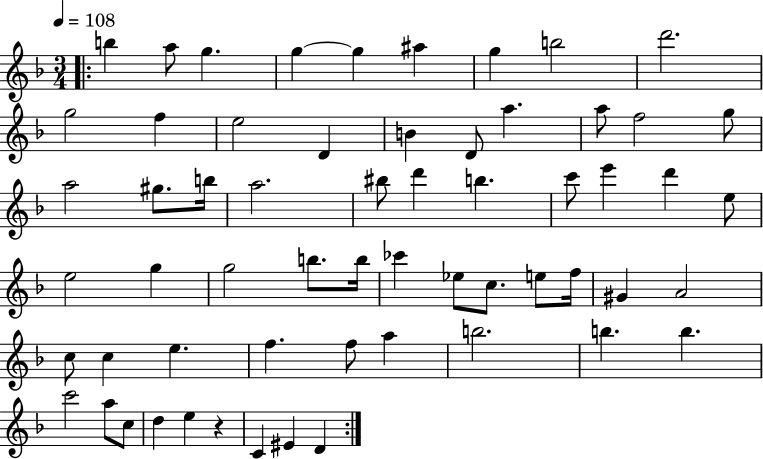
B5/q A5/e G5/q. G5/q G5/q A#5/q G5/q B5/h D6/h. G5/h F5/q E5/h D4/q B4/q D4/e A5/q. A5/e F5/h G5/e A5/h G#5/e. B5/s A5/h. B#5/e D6/q B5/q. C6/e E6/q D6/q E5/e E5/h G5/q G5/h B5/e. B5/s Cb6/q Eb5/e C5/e. E5/e F5/s G#4/q A4/h C5/e C5/q E5/q. F5/q. F5/e A5/q B5/h. B5/q. B5/q. C6/h A5/e C5/e D5/q E5/q R/q C4/q E#4/q D4/q